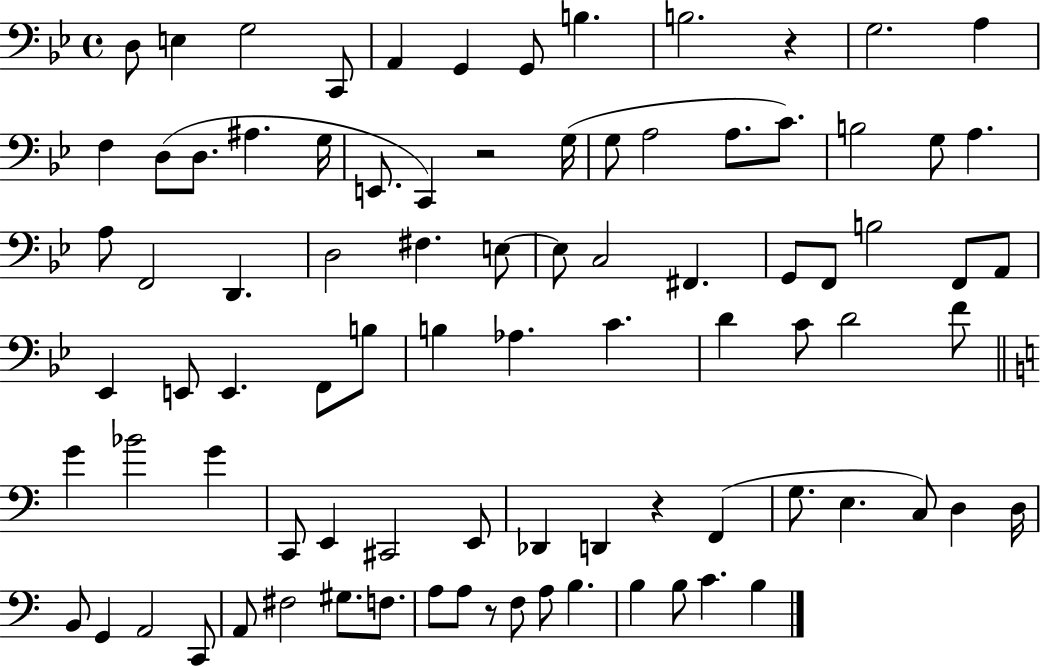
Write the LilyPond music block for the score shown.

{
  \clef bass
  \time 4/4
  \defaultTimeSignature
  \key bes \major
  d8 e4 g2 c,8 | a,4 g,4 g,8 b4. | b2. r4 | g2. a4 | \break f4 d8( d8. ais4. g16 | e,8. c,4) r2 g16( | g8 a2 a8. c'8.) | b2 g8 a4. | \break a8 f,2 d,4. | d2 fis4. e8~ | e8 c2 fis,4. | g,8 f,8 b2 f,8 a,8 | \break ees,4 e,8 e,4. f,8 b8 | b4 aes4. c'4. | d'4 c'8 d'2 f'8 | \bar "||" \break \key a \minor g'4 bes'2 g'4 | c,8 e,4 cis,2 e,8 | des,4 d,4 r4 f,4( | g8. e4. c8) d4 d16 | \break b,8 g,4 a,2 c,8 | a,8 fis2 gis8. f8. | a8 a8 r8 f8 a8 b4. | b4 b8 c'4. b4 | \break \bar "|."
}